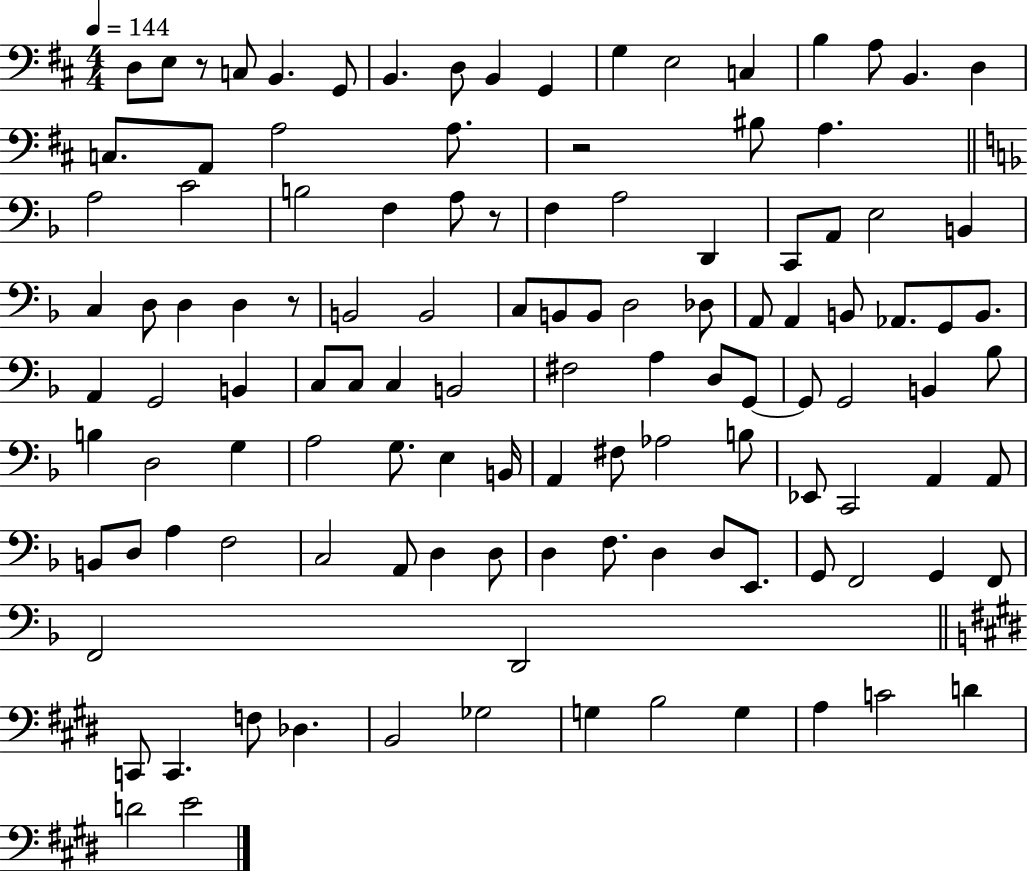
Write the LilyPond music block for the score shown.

{
  \clef bass
  \numericTimeSignature
  \time 4/4
  \key d \major
  \tempo 4 = 144
  d8 e8 r8 c8 b,4. g,8 | b,4. d8 b,4 g,4 | g4 e2 c4 | b4 a8 b,4. d4 | \break c8. a,8 a2 a8. | r2 bis8 a4. | \bar "||" \break \key d \minor a2 c'2 | b2 f4 a8 r8 | f4 a2 d,4 | c,8 a,8 e2 b,4 | \break c4 d8 d4 d4 r8 | b,2 b,2 | c8 b,8 b,8 d2 des8 | a,8 a,4 b,8 aes,8. g,8 b,8. | \break a,4 g,2 b,4 | c8 c8 c4 b,2 | fis2 a4 d8 g,8~ | g,8 g,2 b,4 bes8 | \break b4 d2 g4 | a2 g8. e4 b,16 | a,4 fis8 aes2 b8 | ees,8 c,2 a,4 a,8 | \break b,8 d8 a4 f2 | c2 a,8 d4 d8 | d4 f8. d4 d8 e,8. | g,8 f,2 g,4 f,8 | \break f,2 d,2 | \bar "||" \break \key e \major c,8 c,4. f8 des4. | b,2 ges2 | g4 b2 g4 | a4 c'2 d'4 | \break d'2 e'2 | \bar "|."
}